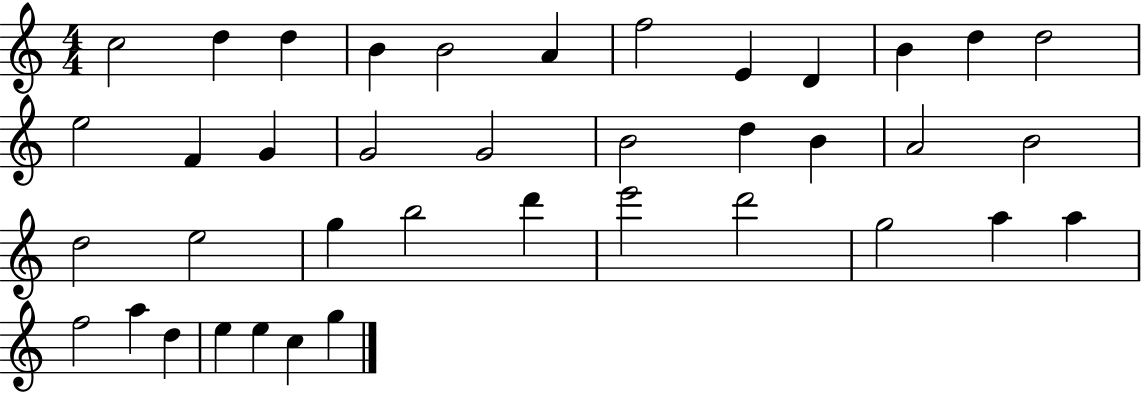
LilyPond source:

{
  \clef treble
  \numericTimeSignature
  \time 4/4
  \key c \major
  c''2 d''4 d''4 | b'4 b'2 a'4 | f''2 e'4 d'4 | b'4 d''4 d''2 | \break e''2 f'4 g'4 | g'2 g'2 | b'2 d''4 b'4 | a'2 b'2 | \break d''2 e''2 | g''4 b''2 d'''4 | e'''2 d'''2 | g''2 a''4 a''4 | \break f''2 a''4 d''4 | e''4 e''4 c''4 g''4 | \bar "|."
}